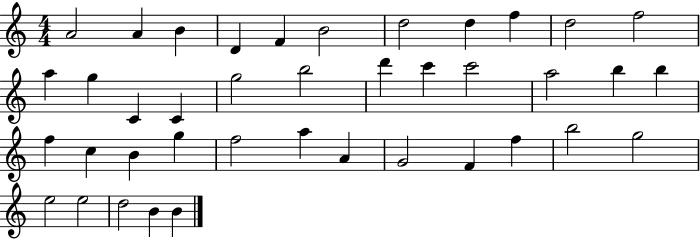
A4/h A4/q B4/q D4/q F4/q B4/h D5/h D5/q F5/q D5/h F5/h A5/q G5/q C4/q C4/q G5/h B5/h D6/q C6/q C6/h A5/h B5/q B5/q F5/q C5/q B4/q G5/q F5/h A5/q A4/q G4/h F4/q F5/q B5/h G5/h E5/h E5/h D5/h B4/q B4/q